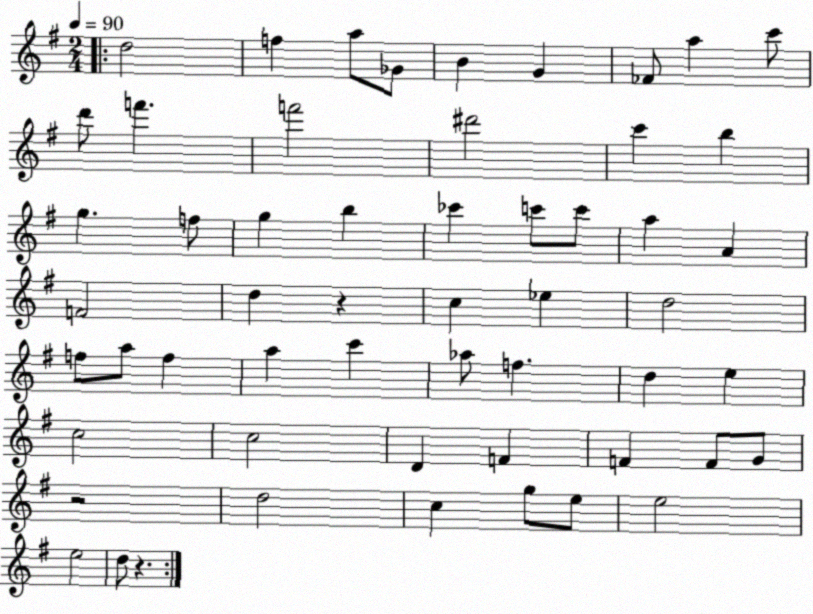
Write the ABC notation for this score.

X:1
T:
M:2/4
L:1/8
Q:1/4=90
K:G
|: d4 | =f2 a _G | B2 G2 | _F a2 c' |
d' =f'3 | =f'4 | ^d'4 | c'2 b2 |
g3 =f | g2 b2 | _c'2 =c' =c' | a2 A2 |
=F4 | d2 z2 | c2 _e2 | d4 |
=f a =f2 | a2 c'2 | _a =f3 | d2 e2 |
c4 | c4 | D2 =F2 | =F2 =F G |
z4 | d4 | c2 g e | e4 |
e4 | d z3 :|